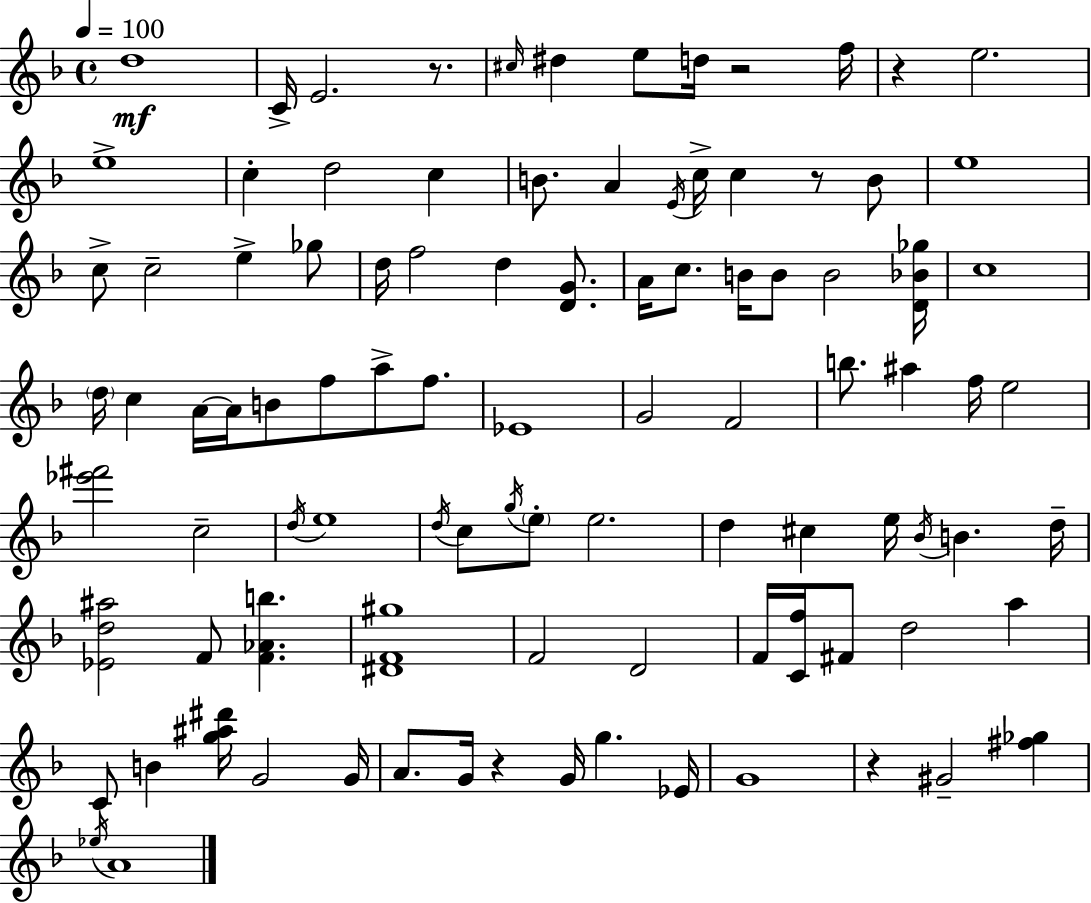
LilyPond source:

{
  \clef treble
  \time 4/4
  \defaultTimeSignature
  \key f \major
  \tempo 4 = 100
  d''1\mf | c'16-> e'2. r8. | \grace { cis''16 } dis''4 e''8 d''16 r2 f''16 | r4 e''2. | \break e''1-> | c''4-. d''2 c''4 | b'8. a'4 \acciaccatura { e'16 } c''16-> c''4 r8 b'8 | e''1 | \break c''8-> c''2-- e''4-> ges''8 | d''16 f''2 d''4 <d' g'>8. | a'16 c''8. b'16 b'8 b'2 <d' bes' ges''>16 | c''1 | \break \parenthesize d''16 c''4 a'16~ a'16 b'8 f''8 a''8-> f''8. | ees'1 | g'2 f'2 | b''8. ais''4 f''16 e''2 | \break <ees''' fis'''>2 c''2-- | \acciaccatura { d''16 } e''1 | \acciaccatura { d''16 } c''8 \acciaccatura { g''16 } \parenthesize e''8-. e''2. | d''4 cis''4 e''16 \acciaccatura { bes'16 } b'4. d''16-- | \break <ees' d'' ais''>2 f'8 <f' aes' b''>4. | <dis' f' gis''>1 | f'2 d'2 | f'16 <c' f''>16 fis'8 d''2 a''4 | \break c'8 b'4 <g'' ais'' dis'''>16 g'2 g'16 | a'8. g'16 r4 g'16 g''4. ees'16 | g'1 | r4 gis'2-- <fis'' ges''>4 | \break \acciaccatura { ees''16 } a'1 | \bar "|."
}